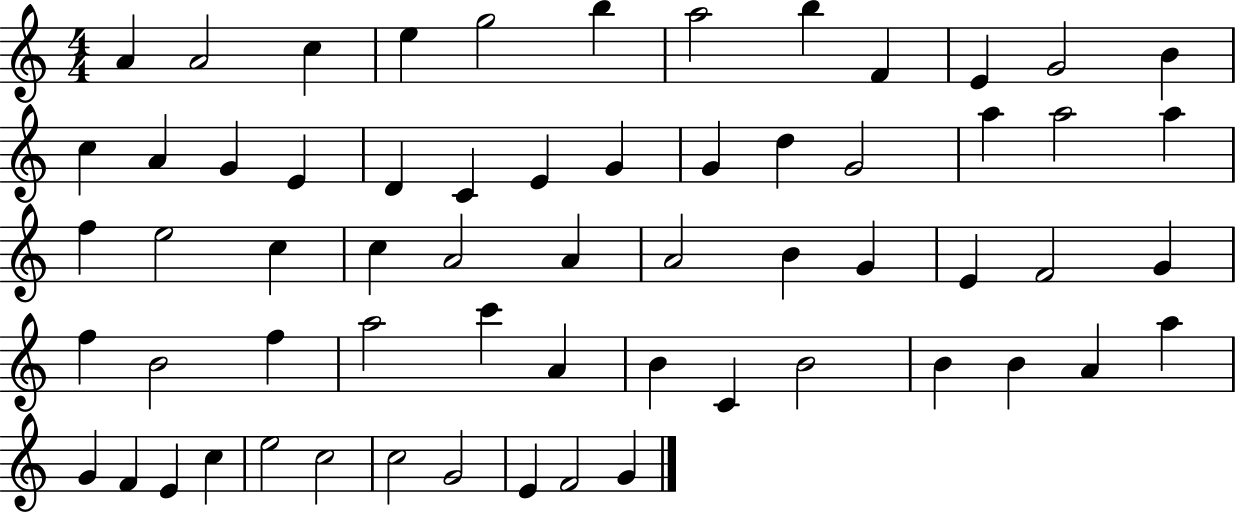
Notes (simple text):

A4/q A4/h C5/q E5/q G5/h B5/q A5/h B5/q F4/q E4/q G4/h B4/q C5/q A4/q G4/q E4/q D4/q C4/q E4/q G4/q G4/q D5/q G4/h A5/q A5/h A5/q F5/q E5/h C5/q C5/q A4/h A4/q A4/h B4/q G4/q E4/q F4/h G4/q F5/q B4/h F5/q A5/h C6/q A4/q B4/q C4/q B4/h B4/q B4/q A4/q A5/q G4/q F4/q E4/q C5/q E5/h C5/h C5/h G4/h E4/q F4/h G4/q